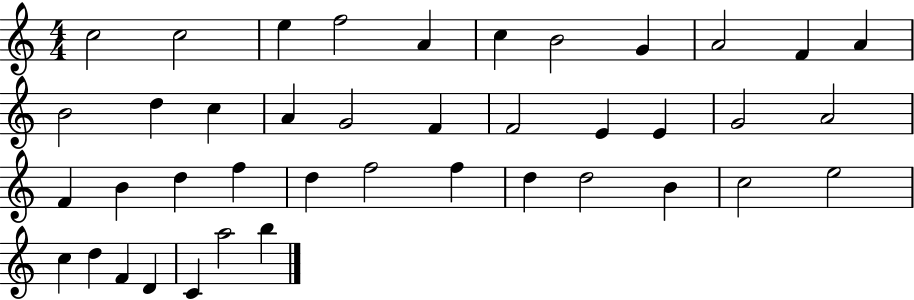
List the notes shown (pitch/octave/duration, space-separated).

C5/h C5/h E5/q F5/h A4/q C5/q B4/h G4/q A4/h F4/q A4/q B4/h D5/q C5/q A4/q G4/h F4/q F4/h E4/q E4/q G4/h A4/h F4/q B4/q D5/q F5/q D5/q F5/h F5/q D5/q D5/h B4/q C5/h E5/h C5/q D5/q F4/q D4/q C4/q A5/h B5/q